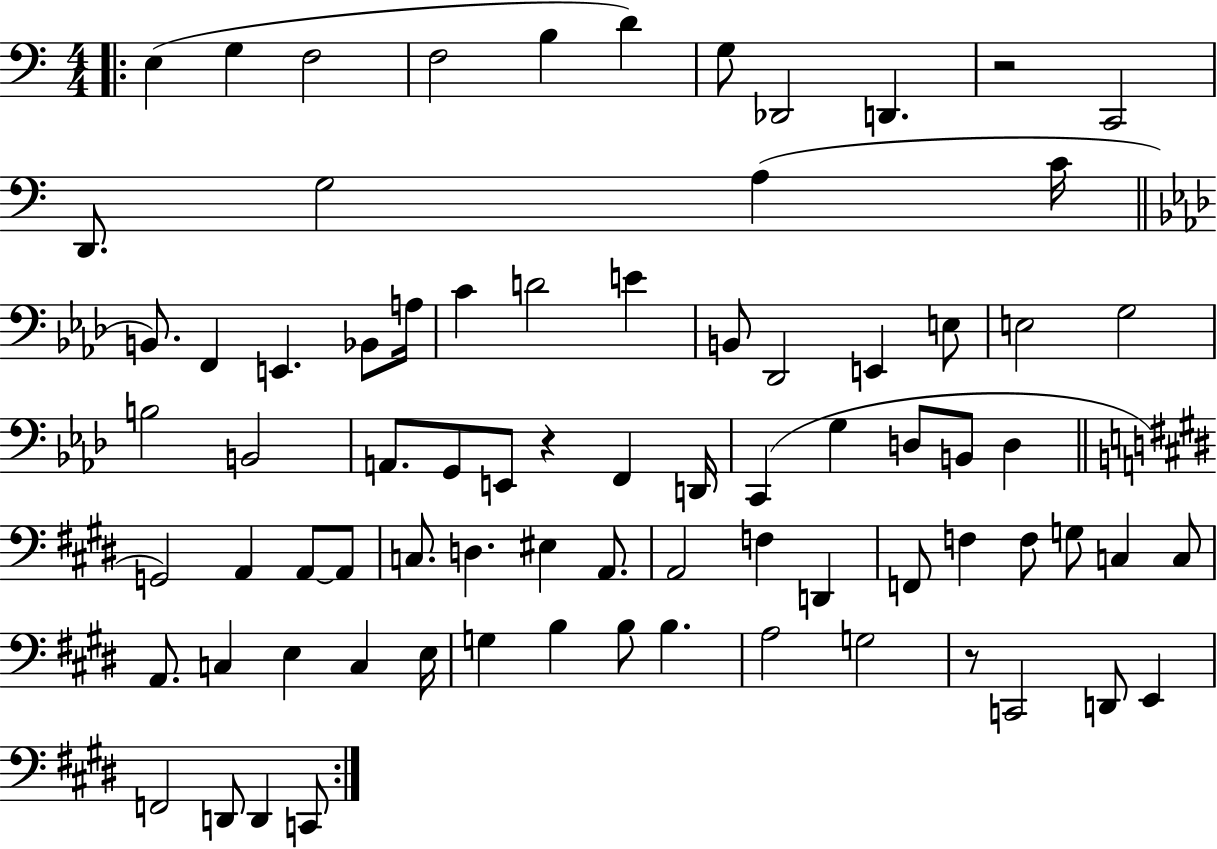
E3/q G3/q F3/h F3/h B3/q D4/q G3/e Db2/h D2/q. R/h C2/h D2/e. G3/h A3/q C4/s B2/e. F2/q E2/q. Bb2/e A3/s C4/q D4/h E4/q B2/e Db2/h E2/q E3/e E3/h G3/h B3/h B2/h A2/e. G2/e E2/e R/q F2/q D2/s C2/q G3/q D3/e B2/e D3/q G2/h A2/q A2/e A2/e C3/e. D3/q. E#3/q A2/e. A2/h F3/q D2/q F2/e F3/q F3/e G3/e C3/q C3/e A2/e. C3/q E3/q C3/q E3/s G3/q B3/q B3/e B3/q. A3/h G3/h R/e C2/h D2/e E2/q F2/h D2/e D2/q C2/e